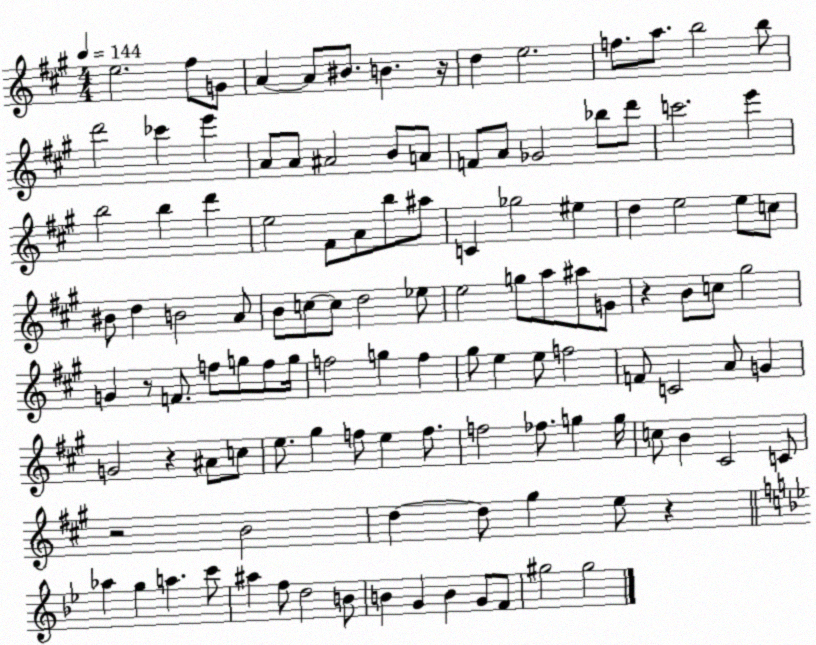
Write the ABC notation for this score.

X:1
T:
M:4/4
L:1/8
Q:1/4=144
K:A
e6 f =G | A2- A ^B3/2 =B3 z/2 | d2 e6 | =f3/2 a3/2 b4 b |
d'4 _c'2 e'2 | A A ^A4 B =A | =F A _G4 _b d' | =c'6 e'2 |
b4 b2 d'2 | e4 F A b ^a | =C2 _g4 ^e2 | d2 e4 e =c |
^B d2 =B4 A | B =c- =c d4 _e | e4 =g a ^a =G | z2 B =c g4 |
=G2 z =F3/2 =f =g =f =g/2 | =f4 =g2 =f2 | g e2 e =f4 | =F =C4 A =G2 |
=G4 z2 ^A =c | e3/2 g2 =f e2 =f3/2 | =f4 _f3/2 =g2 =g/2 | =c B2 ^C4 =C |
z4 B4 | d2- d g2 e z2 ||
K:Gm
_a2 g2 =a3 c' | ^a2 f d4 =B | =B2 G2 =B2 G F | ^g4 ^g4 |]